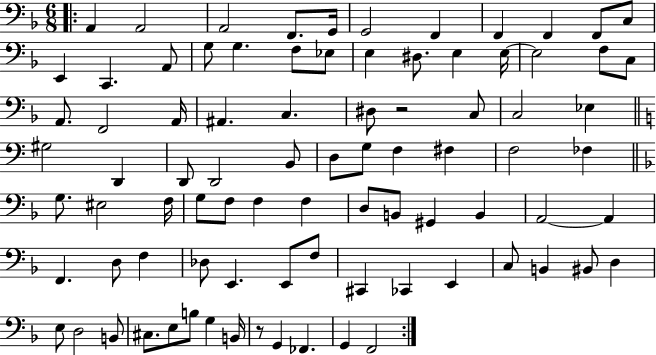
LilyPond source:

{
  \clef bass
  \numericTimeSignature
  \time 6/8
  \key f \major
  \repeat volta 2 { \bar ".|:" a,4 a,2 | a,2 f,8. g,16 | g,2 f,4 | f,4 f,4 f,8 c8 | \break e,4 c,4. a,8 | g8 g4. f8 ees8 | e4 dis8. e4 e16~ | e2 f8 c8 | \break a,8. f,2 a,16 | ais,4. c4. | dis8 r2 c8 | c2 ees4 | \break \bar "||" \break \key c \major gis2 d,4 | d,8 d,2 b,8 | d8 g8 f4 fis4 | f2 fes4 | \break \bar "||" \break \key f \major g8. eis2 f16 | g8 f8 f4 f4 | d8 b,8 gis,4 b,4 | a,2~ a,4 | \break f,4. d8 f4 | des8 e,4. e,8 f8 | cis,4 ces,4 e,4 | c8 b,4 bis,8 d4 | \break e8 d2 b,8 | cis8. e8 b8 g4 b,16 | r8 g,4 fes,4. | g,4 f,2 | \break }
}